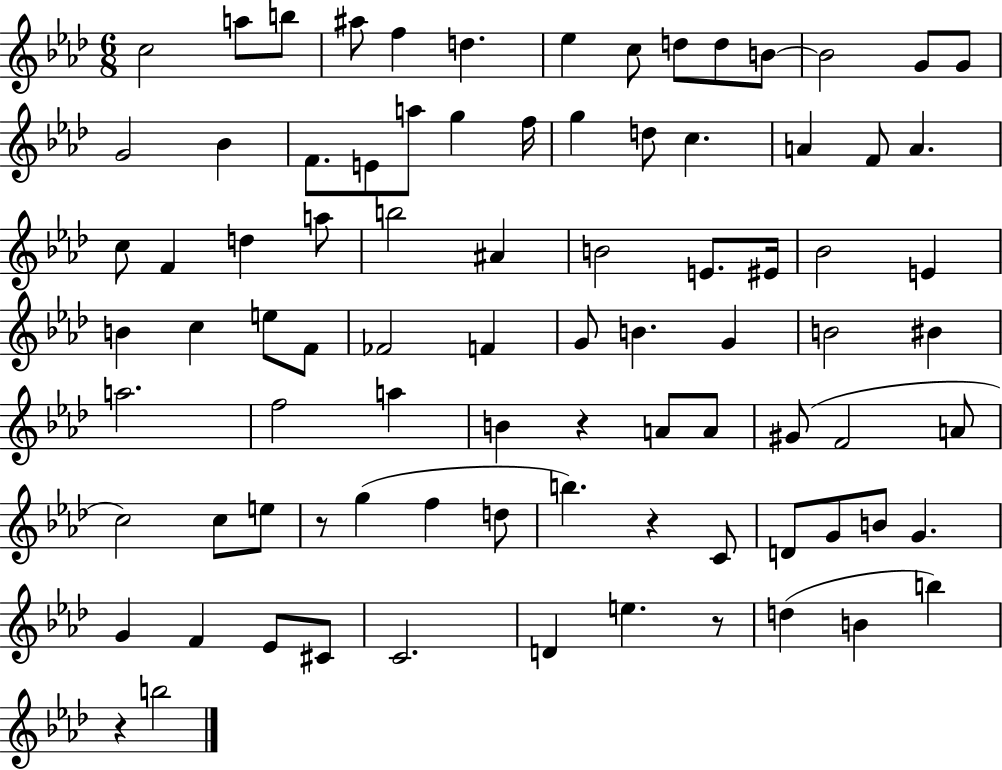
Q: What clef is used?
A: treble